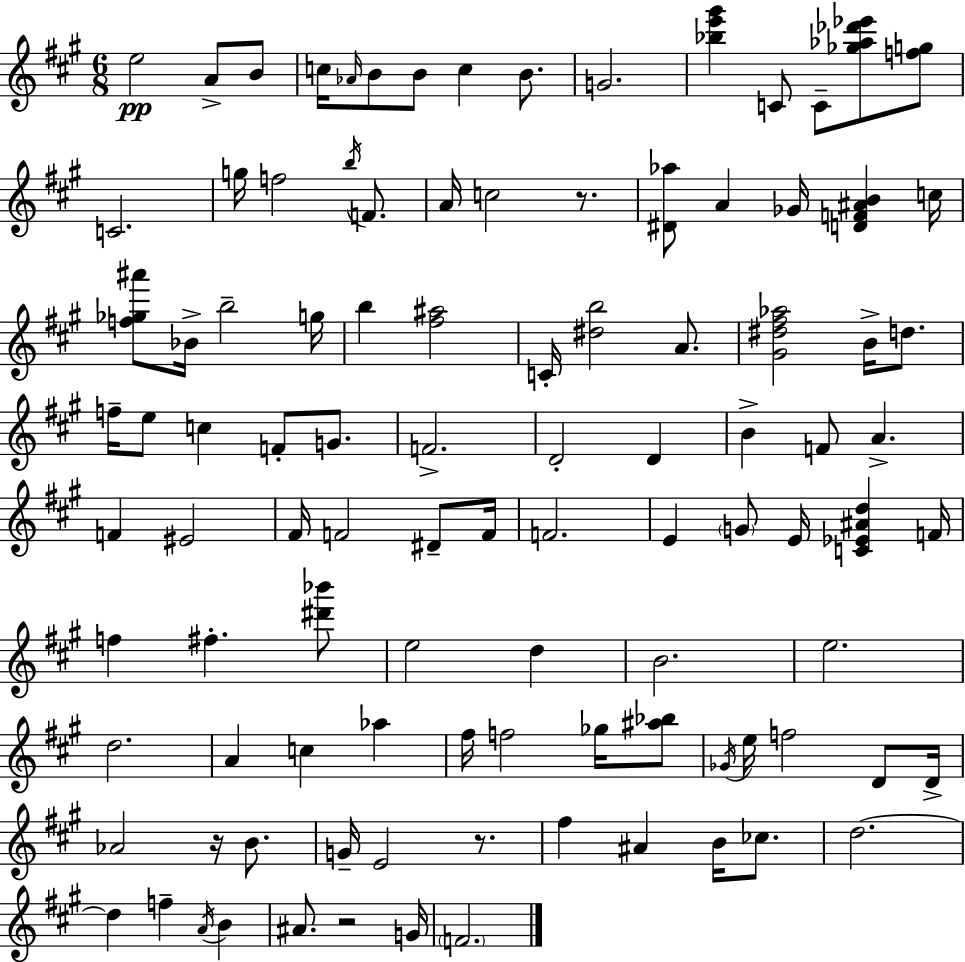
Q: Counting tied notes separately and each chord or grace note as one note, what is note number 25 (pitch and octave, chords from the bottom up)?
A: Gb4